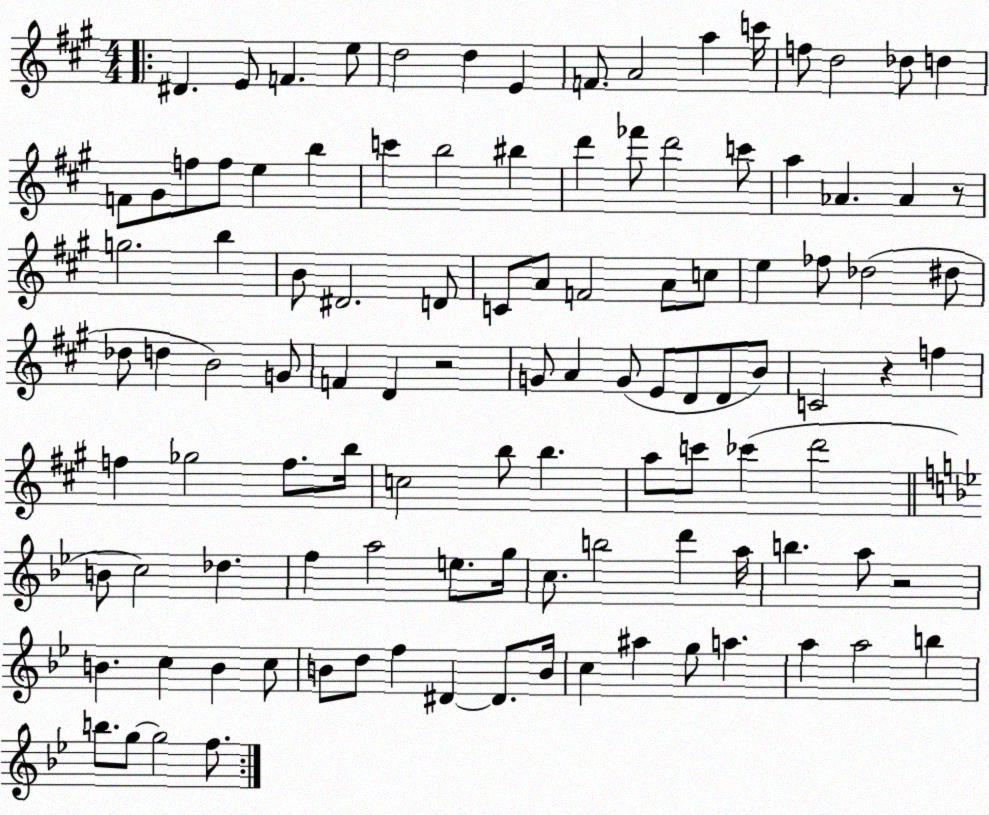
X:1
T:
M:4/4
L:1/8
K:A
|: ^D3 E =F3 e | d4 d2 E2 | =F3/2 A4 a2 =c'/2 | =f d4 _d =d2 |
=F G =f =f e2 b2 | =c'2 b4 ^b2 | d'2 _f' d'4 =c' | a2 _A3 _A2 z |
=g6 b2 | B ^D6 =D | =C A =F4 A =c | e2 _f (_d4 ^d |
_d =d2 B4) =G | =F2 D2 z4 | =G A2 (=G E D D B) | =C4 z2 =f2 |
=f2 _g4 =f3/2 b/2 | =c4 b b3 | a =c' (_c'2 d'4 ||
K:Gm
=B c4) _d3 | f2 a4 =e3/2 g/2 | c3/2 =b4 d'2 a/2 | =b3 a z4 |
=B3 c2 =B2 c | =B d f2 ^D2- ^D3/2 =B/2 | c2 ^a2 g =a3 | a2 a4 =b2 |
=b3/2 g- g4 f3/2 :|